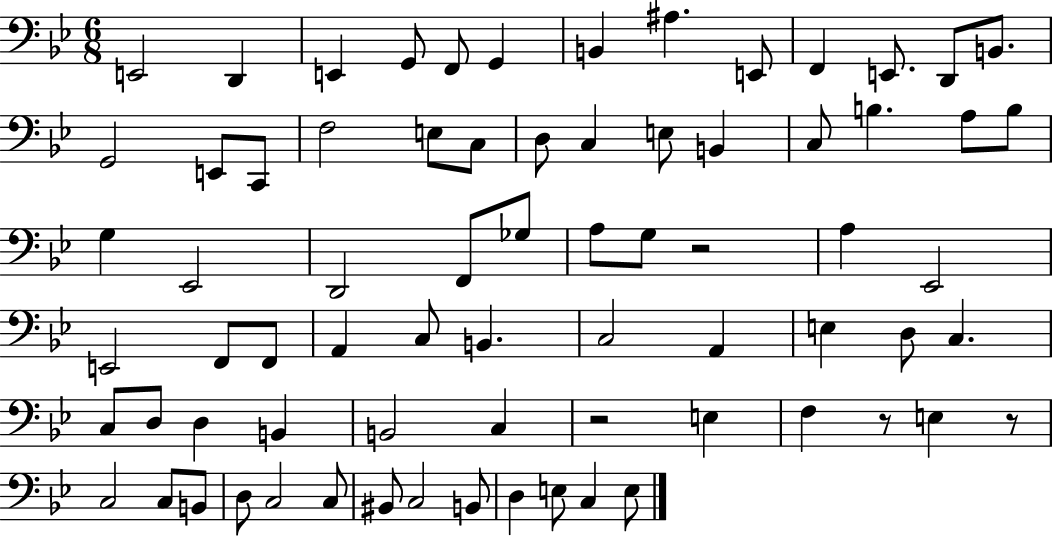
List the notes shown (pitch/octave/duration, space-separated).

E2/h D2/q E2/q G2/e F2/e G2/q B2/q A#3/q. E2/e F2/q E2/e. D2/e B2/e. G2/h E2/e C2/e F3/h E3/e C3/e D3/e C3/q E3/e B2/q C3/e B3/q. A3/e B3/e G3/q Eb2/h D2/h F2/e Gb3/e A3/e G3/e R/h A3/q Eb2/h E2/h F2/e F2/e A2/q C3/e B2/q. C3/h A2/q E3/q D3/e C3/q. C3/e D3/e D3/q B2/q B2/h C3/q R/h E3/q F3/q R/e E3/q R/e C3/h C3/e B2/e D3/e C3/h C3/e B#2/e C3/h B2/e D3/q E3/e C3/q E3/e